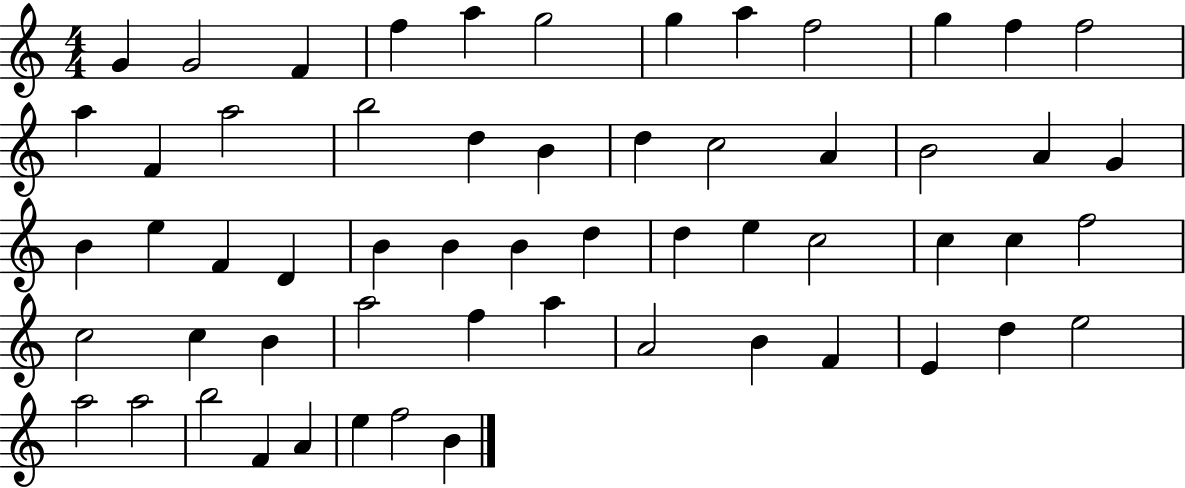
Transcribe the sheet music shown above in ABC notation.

X:1
T:
M:4/4
L:1/8
K:C
G2 G4 F2 | f2 a2 g4 | g2 a2 f4 | g2 f2 f4 |
a2 F2 a4 | b4 d2 B2 | d2 c4 A2 | B4 A2 G2 |
B2 e2 F2 D2 | B2 B2 B2 d2 | d2 e2 c4 | c2 c2 f4 |
c4 c2 B2 | a4 f2 a2 | A4 B2 F2 | E2 d2 e4 |
a4 a4 | b4 F2 A2 | e2 f4 B2 |]